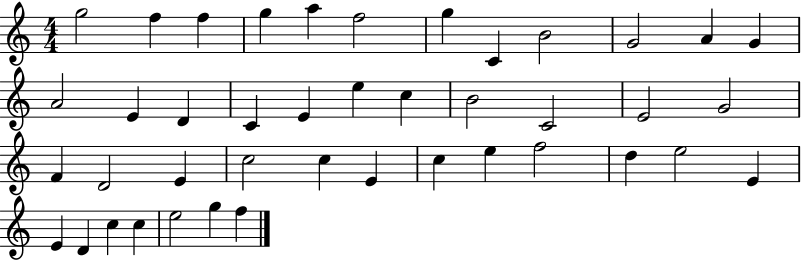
X:1
T:
M:4/4
L:1/8
K:C
g4 f2 f2 | g2 a2 f4 | g2 C2 B4 | G4 A2 G2 |
A4 E2 D2 | C2 E2 e2 c2 | B4 C4 | E4 G4 |
F2 D4 E2 | c4 c2 E2 | c2 e2 f4 | d2 e4 E2 |
E2 D2 c2 c2 | e4 g2 f2 |]